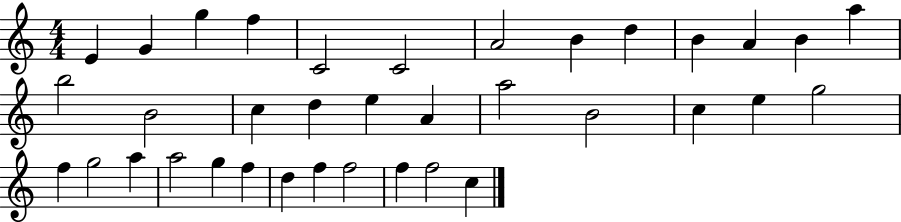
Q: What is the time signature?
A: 4/4